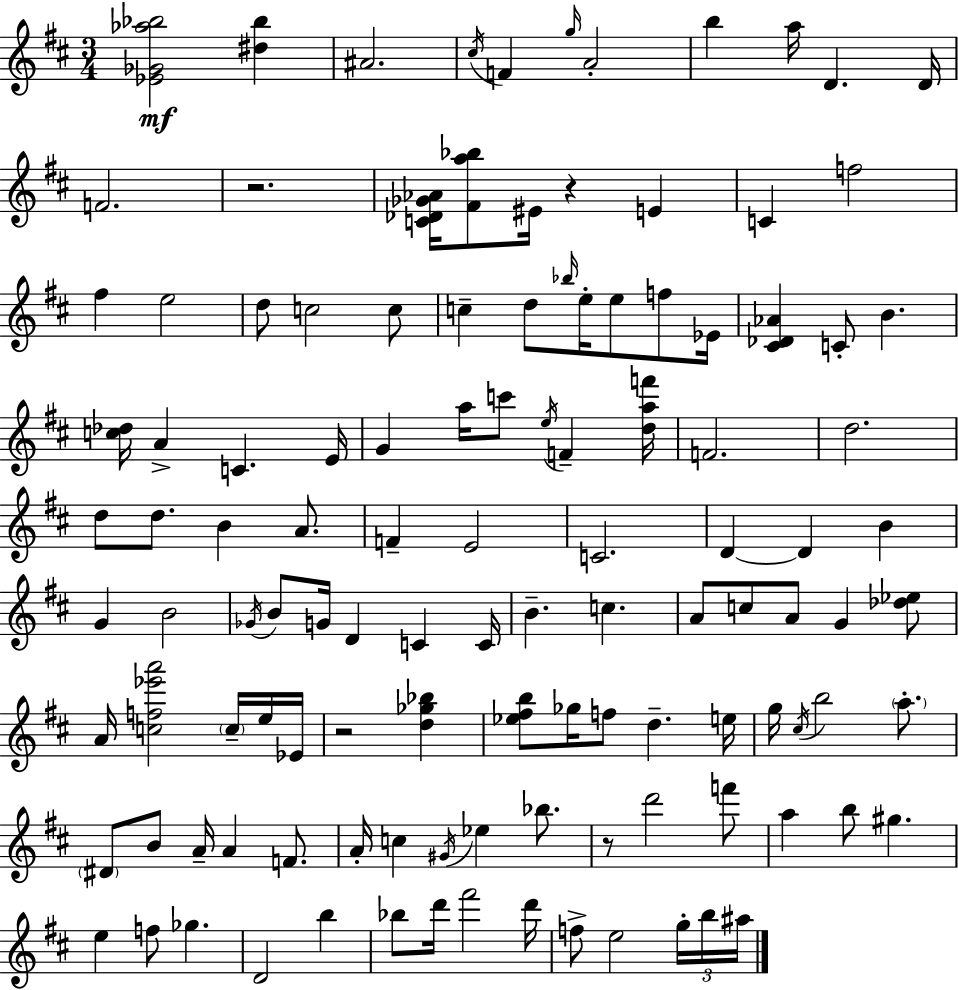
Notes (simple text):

[Eb4,Gb4,Ab5,Bb5]/h [D#5,Bb5]/q A#4/h. {C#5/s} F4/q {G5/s} A4/h B5/q A5/s D4/q. D4/s F4/h. R/h. [C4,Db4,Gb4,Ab4]/s [F#4,A5,Bb5]/e E#4/s R/q E4/q C4/q F5/h F#5/q E5/h D5/e C5/h C5/e C5/q D5/e {Bb5/s} E5/s E5/e F5/e Eb4/s [C#4,Db4,Ab4]/q C4/e B4/q. [C5,Db5]/s A4/q C4/q. E4/s G4/q A5/s C6/e {E5/s} F4/q [D5,A5,F6]/s F4/h. D5/h. D5/e D5/e. B4/q A4/e. F4/q E4/h C4/h. D4/q D4/q B4/q G4/q B4/h {Gb4/s} B4/e G4/s D4/q C4/q C4/s B4/q. C5/q. A4/e C5/e A4/e G4/q [Db5,Eb5]/e A4/s [C5,F5,Eb6,A6]/h C5/s E5/s Eb4/s R/h [D5,Gb5,Bb5]/q [Eb5,F#5,B5]/e Gb5/s F5/e D5/q. E5/s G5/s {C#5/s} B5/h A5/e. D#4/e B4/e A4/s A4/q F4/e. A4/s C5/q {G#4/s} Eb5/q Bb5/e. R/e D6/h F6/e A5/q B5/e G#5/q. E5/q F5/e Gb5/q. D4/h B5/q Bb5/e D6/s F#6/h D6/s F5/e E5/h 3(G5/s B5/s A#5/s)